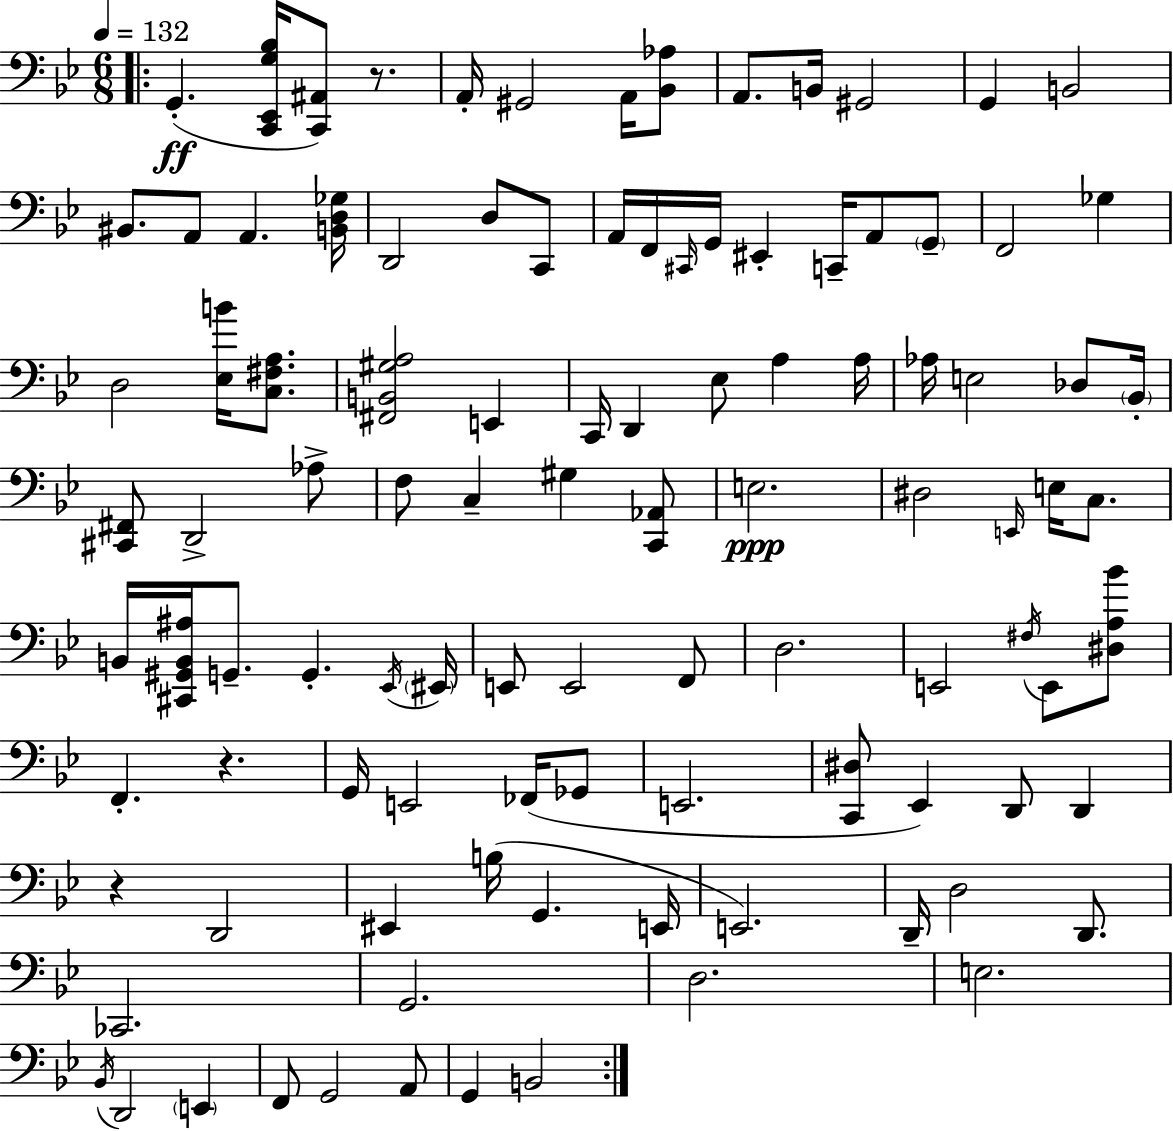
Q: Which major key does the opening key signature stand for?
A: Bb major